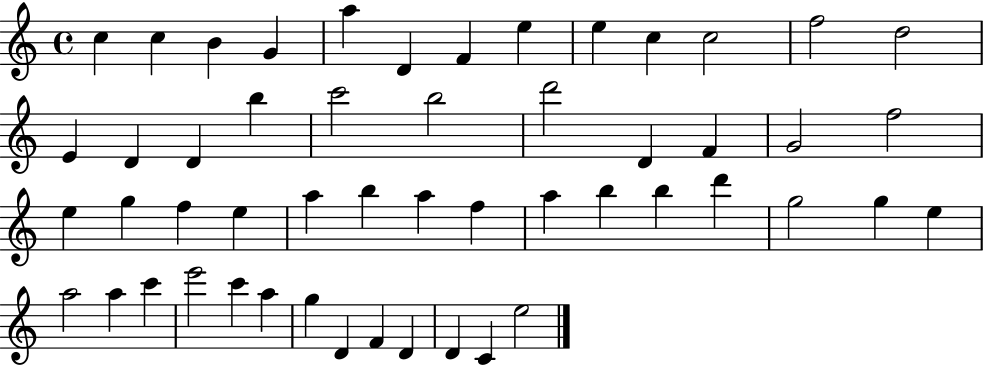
{
  \clef treble
  \time 4/4
  \defaultTimeSignature
  \key c \major
  c''4 c''4 b'4 g'4 | a''4 d'4 f'4 e''4 | e''4 c''4 c''2 | f''2 d''2 | \break e'4 d'4 d'4 b''4 | c'''2 b''2 | d'''2 d'4 f'4 | g'2 f''2 | \break e''4 g''4 f''4 e''4 | a''4 b''4 a''4 f''4 | a''4 b''4 b''4 d'''4 | g''2 g''4 e''4 | \break a''2 a''4 c'''4 | e'''2 c'''4 a''4 | g''4 d'4 f'4 d'4 | d'4 c'4 e''2 | \break \bar "|."
}